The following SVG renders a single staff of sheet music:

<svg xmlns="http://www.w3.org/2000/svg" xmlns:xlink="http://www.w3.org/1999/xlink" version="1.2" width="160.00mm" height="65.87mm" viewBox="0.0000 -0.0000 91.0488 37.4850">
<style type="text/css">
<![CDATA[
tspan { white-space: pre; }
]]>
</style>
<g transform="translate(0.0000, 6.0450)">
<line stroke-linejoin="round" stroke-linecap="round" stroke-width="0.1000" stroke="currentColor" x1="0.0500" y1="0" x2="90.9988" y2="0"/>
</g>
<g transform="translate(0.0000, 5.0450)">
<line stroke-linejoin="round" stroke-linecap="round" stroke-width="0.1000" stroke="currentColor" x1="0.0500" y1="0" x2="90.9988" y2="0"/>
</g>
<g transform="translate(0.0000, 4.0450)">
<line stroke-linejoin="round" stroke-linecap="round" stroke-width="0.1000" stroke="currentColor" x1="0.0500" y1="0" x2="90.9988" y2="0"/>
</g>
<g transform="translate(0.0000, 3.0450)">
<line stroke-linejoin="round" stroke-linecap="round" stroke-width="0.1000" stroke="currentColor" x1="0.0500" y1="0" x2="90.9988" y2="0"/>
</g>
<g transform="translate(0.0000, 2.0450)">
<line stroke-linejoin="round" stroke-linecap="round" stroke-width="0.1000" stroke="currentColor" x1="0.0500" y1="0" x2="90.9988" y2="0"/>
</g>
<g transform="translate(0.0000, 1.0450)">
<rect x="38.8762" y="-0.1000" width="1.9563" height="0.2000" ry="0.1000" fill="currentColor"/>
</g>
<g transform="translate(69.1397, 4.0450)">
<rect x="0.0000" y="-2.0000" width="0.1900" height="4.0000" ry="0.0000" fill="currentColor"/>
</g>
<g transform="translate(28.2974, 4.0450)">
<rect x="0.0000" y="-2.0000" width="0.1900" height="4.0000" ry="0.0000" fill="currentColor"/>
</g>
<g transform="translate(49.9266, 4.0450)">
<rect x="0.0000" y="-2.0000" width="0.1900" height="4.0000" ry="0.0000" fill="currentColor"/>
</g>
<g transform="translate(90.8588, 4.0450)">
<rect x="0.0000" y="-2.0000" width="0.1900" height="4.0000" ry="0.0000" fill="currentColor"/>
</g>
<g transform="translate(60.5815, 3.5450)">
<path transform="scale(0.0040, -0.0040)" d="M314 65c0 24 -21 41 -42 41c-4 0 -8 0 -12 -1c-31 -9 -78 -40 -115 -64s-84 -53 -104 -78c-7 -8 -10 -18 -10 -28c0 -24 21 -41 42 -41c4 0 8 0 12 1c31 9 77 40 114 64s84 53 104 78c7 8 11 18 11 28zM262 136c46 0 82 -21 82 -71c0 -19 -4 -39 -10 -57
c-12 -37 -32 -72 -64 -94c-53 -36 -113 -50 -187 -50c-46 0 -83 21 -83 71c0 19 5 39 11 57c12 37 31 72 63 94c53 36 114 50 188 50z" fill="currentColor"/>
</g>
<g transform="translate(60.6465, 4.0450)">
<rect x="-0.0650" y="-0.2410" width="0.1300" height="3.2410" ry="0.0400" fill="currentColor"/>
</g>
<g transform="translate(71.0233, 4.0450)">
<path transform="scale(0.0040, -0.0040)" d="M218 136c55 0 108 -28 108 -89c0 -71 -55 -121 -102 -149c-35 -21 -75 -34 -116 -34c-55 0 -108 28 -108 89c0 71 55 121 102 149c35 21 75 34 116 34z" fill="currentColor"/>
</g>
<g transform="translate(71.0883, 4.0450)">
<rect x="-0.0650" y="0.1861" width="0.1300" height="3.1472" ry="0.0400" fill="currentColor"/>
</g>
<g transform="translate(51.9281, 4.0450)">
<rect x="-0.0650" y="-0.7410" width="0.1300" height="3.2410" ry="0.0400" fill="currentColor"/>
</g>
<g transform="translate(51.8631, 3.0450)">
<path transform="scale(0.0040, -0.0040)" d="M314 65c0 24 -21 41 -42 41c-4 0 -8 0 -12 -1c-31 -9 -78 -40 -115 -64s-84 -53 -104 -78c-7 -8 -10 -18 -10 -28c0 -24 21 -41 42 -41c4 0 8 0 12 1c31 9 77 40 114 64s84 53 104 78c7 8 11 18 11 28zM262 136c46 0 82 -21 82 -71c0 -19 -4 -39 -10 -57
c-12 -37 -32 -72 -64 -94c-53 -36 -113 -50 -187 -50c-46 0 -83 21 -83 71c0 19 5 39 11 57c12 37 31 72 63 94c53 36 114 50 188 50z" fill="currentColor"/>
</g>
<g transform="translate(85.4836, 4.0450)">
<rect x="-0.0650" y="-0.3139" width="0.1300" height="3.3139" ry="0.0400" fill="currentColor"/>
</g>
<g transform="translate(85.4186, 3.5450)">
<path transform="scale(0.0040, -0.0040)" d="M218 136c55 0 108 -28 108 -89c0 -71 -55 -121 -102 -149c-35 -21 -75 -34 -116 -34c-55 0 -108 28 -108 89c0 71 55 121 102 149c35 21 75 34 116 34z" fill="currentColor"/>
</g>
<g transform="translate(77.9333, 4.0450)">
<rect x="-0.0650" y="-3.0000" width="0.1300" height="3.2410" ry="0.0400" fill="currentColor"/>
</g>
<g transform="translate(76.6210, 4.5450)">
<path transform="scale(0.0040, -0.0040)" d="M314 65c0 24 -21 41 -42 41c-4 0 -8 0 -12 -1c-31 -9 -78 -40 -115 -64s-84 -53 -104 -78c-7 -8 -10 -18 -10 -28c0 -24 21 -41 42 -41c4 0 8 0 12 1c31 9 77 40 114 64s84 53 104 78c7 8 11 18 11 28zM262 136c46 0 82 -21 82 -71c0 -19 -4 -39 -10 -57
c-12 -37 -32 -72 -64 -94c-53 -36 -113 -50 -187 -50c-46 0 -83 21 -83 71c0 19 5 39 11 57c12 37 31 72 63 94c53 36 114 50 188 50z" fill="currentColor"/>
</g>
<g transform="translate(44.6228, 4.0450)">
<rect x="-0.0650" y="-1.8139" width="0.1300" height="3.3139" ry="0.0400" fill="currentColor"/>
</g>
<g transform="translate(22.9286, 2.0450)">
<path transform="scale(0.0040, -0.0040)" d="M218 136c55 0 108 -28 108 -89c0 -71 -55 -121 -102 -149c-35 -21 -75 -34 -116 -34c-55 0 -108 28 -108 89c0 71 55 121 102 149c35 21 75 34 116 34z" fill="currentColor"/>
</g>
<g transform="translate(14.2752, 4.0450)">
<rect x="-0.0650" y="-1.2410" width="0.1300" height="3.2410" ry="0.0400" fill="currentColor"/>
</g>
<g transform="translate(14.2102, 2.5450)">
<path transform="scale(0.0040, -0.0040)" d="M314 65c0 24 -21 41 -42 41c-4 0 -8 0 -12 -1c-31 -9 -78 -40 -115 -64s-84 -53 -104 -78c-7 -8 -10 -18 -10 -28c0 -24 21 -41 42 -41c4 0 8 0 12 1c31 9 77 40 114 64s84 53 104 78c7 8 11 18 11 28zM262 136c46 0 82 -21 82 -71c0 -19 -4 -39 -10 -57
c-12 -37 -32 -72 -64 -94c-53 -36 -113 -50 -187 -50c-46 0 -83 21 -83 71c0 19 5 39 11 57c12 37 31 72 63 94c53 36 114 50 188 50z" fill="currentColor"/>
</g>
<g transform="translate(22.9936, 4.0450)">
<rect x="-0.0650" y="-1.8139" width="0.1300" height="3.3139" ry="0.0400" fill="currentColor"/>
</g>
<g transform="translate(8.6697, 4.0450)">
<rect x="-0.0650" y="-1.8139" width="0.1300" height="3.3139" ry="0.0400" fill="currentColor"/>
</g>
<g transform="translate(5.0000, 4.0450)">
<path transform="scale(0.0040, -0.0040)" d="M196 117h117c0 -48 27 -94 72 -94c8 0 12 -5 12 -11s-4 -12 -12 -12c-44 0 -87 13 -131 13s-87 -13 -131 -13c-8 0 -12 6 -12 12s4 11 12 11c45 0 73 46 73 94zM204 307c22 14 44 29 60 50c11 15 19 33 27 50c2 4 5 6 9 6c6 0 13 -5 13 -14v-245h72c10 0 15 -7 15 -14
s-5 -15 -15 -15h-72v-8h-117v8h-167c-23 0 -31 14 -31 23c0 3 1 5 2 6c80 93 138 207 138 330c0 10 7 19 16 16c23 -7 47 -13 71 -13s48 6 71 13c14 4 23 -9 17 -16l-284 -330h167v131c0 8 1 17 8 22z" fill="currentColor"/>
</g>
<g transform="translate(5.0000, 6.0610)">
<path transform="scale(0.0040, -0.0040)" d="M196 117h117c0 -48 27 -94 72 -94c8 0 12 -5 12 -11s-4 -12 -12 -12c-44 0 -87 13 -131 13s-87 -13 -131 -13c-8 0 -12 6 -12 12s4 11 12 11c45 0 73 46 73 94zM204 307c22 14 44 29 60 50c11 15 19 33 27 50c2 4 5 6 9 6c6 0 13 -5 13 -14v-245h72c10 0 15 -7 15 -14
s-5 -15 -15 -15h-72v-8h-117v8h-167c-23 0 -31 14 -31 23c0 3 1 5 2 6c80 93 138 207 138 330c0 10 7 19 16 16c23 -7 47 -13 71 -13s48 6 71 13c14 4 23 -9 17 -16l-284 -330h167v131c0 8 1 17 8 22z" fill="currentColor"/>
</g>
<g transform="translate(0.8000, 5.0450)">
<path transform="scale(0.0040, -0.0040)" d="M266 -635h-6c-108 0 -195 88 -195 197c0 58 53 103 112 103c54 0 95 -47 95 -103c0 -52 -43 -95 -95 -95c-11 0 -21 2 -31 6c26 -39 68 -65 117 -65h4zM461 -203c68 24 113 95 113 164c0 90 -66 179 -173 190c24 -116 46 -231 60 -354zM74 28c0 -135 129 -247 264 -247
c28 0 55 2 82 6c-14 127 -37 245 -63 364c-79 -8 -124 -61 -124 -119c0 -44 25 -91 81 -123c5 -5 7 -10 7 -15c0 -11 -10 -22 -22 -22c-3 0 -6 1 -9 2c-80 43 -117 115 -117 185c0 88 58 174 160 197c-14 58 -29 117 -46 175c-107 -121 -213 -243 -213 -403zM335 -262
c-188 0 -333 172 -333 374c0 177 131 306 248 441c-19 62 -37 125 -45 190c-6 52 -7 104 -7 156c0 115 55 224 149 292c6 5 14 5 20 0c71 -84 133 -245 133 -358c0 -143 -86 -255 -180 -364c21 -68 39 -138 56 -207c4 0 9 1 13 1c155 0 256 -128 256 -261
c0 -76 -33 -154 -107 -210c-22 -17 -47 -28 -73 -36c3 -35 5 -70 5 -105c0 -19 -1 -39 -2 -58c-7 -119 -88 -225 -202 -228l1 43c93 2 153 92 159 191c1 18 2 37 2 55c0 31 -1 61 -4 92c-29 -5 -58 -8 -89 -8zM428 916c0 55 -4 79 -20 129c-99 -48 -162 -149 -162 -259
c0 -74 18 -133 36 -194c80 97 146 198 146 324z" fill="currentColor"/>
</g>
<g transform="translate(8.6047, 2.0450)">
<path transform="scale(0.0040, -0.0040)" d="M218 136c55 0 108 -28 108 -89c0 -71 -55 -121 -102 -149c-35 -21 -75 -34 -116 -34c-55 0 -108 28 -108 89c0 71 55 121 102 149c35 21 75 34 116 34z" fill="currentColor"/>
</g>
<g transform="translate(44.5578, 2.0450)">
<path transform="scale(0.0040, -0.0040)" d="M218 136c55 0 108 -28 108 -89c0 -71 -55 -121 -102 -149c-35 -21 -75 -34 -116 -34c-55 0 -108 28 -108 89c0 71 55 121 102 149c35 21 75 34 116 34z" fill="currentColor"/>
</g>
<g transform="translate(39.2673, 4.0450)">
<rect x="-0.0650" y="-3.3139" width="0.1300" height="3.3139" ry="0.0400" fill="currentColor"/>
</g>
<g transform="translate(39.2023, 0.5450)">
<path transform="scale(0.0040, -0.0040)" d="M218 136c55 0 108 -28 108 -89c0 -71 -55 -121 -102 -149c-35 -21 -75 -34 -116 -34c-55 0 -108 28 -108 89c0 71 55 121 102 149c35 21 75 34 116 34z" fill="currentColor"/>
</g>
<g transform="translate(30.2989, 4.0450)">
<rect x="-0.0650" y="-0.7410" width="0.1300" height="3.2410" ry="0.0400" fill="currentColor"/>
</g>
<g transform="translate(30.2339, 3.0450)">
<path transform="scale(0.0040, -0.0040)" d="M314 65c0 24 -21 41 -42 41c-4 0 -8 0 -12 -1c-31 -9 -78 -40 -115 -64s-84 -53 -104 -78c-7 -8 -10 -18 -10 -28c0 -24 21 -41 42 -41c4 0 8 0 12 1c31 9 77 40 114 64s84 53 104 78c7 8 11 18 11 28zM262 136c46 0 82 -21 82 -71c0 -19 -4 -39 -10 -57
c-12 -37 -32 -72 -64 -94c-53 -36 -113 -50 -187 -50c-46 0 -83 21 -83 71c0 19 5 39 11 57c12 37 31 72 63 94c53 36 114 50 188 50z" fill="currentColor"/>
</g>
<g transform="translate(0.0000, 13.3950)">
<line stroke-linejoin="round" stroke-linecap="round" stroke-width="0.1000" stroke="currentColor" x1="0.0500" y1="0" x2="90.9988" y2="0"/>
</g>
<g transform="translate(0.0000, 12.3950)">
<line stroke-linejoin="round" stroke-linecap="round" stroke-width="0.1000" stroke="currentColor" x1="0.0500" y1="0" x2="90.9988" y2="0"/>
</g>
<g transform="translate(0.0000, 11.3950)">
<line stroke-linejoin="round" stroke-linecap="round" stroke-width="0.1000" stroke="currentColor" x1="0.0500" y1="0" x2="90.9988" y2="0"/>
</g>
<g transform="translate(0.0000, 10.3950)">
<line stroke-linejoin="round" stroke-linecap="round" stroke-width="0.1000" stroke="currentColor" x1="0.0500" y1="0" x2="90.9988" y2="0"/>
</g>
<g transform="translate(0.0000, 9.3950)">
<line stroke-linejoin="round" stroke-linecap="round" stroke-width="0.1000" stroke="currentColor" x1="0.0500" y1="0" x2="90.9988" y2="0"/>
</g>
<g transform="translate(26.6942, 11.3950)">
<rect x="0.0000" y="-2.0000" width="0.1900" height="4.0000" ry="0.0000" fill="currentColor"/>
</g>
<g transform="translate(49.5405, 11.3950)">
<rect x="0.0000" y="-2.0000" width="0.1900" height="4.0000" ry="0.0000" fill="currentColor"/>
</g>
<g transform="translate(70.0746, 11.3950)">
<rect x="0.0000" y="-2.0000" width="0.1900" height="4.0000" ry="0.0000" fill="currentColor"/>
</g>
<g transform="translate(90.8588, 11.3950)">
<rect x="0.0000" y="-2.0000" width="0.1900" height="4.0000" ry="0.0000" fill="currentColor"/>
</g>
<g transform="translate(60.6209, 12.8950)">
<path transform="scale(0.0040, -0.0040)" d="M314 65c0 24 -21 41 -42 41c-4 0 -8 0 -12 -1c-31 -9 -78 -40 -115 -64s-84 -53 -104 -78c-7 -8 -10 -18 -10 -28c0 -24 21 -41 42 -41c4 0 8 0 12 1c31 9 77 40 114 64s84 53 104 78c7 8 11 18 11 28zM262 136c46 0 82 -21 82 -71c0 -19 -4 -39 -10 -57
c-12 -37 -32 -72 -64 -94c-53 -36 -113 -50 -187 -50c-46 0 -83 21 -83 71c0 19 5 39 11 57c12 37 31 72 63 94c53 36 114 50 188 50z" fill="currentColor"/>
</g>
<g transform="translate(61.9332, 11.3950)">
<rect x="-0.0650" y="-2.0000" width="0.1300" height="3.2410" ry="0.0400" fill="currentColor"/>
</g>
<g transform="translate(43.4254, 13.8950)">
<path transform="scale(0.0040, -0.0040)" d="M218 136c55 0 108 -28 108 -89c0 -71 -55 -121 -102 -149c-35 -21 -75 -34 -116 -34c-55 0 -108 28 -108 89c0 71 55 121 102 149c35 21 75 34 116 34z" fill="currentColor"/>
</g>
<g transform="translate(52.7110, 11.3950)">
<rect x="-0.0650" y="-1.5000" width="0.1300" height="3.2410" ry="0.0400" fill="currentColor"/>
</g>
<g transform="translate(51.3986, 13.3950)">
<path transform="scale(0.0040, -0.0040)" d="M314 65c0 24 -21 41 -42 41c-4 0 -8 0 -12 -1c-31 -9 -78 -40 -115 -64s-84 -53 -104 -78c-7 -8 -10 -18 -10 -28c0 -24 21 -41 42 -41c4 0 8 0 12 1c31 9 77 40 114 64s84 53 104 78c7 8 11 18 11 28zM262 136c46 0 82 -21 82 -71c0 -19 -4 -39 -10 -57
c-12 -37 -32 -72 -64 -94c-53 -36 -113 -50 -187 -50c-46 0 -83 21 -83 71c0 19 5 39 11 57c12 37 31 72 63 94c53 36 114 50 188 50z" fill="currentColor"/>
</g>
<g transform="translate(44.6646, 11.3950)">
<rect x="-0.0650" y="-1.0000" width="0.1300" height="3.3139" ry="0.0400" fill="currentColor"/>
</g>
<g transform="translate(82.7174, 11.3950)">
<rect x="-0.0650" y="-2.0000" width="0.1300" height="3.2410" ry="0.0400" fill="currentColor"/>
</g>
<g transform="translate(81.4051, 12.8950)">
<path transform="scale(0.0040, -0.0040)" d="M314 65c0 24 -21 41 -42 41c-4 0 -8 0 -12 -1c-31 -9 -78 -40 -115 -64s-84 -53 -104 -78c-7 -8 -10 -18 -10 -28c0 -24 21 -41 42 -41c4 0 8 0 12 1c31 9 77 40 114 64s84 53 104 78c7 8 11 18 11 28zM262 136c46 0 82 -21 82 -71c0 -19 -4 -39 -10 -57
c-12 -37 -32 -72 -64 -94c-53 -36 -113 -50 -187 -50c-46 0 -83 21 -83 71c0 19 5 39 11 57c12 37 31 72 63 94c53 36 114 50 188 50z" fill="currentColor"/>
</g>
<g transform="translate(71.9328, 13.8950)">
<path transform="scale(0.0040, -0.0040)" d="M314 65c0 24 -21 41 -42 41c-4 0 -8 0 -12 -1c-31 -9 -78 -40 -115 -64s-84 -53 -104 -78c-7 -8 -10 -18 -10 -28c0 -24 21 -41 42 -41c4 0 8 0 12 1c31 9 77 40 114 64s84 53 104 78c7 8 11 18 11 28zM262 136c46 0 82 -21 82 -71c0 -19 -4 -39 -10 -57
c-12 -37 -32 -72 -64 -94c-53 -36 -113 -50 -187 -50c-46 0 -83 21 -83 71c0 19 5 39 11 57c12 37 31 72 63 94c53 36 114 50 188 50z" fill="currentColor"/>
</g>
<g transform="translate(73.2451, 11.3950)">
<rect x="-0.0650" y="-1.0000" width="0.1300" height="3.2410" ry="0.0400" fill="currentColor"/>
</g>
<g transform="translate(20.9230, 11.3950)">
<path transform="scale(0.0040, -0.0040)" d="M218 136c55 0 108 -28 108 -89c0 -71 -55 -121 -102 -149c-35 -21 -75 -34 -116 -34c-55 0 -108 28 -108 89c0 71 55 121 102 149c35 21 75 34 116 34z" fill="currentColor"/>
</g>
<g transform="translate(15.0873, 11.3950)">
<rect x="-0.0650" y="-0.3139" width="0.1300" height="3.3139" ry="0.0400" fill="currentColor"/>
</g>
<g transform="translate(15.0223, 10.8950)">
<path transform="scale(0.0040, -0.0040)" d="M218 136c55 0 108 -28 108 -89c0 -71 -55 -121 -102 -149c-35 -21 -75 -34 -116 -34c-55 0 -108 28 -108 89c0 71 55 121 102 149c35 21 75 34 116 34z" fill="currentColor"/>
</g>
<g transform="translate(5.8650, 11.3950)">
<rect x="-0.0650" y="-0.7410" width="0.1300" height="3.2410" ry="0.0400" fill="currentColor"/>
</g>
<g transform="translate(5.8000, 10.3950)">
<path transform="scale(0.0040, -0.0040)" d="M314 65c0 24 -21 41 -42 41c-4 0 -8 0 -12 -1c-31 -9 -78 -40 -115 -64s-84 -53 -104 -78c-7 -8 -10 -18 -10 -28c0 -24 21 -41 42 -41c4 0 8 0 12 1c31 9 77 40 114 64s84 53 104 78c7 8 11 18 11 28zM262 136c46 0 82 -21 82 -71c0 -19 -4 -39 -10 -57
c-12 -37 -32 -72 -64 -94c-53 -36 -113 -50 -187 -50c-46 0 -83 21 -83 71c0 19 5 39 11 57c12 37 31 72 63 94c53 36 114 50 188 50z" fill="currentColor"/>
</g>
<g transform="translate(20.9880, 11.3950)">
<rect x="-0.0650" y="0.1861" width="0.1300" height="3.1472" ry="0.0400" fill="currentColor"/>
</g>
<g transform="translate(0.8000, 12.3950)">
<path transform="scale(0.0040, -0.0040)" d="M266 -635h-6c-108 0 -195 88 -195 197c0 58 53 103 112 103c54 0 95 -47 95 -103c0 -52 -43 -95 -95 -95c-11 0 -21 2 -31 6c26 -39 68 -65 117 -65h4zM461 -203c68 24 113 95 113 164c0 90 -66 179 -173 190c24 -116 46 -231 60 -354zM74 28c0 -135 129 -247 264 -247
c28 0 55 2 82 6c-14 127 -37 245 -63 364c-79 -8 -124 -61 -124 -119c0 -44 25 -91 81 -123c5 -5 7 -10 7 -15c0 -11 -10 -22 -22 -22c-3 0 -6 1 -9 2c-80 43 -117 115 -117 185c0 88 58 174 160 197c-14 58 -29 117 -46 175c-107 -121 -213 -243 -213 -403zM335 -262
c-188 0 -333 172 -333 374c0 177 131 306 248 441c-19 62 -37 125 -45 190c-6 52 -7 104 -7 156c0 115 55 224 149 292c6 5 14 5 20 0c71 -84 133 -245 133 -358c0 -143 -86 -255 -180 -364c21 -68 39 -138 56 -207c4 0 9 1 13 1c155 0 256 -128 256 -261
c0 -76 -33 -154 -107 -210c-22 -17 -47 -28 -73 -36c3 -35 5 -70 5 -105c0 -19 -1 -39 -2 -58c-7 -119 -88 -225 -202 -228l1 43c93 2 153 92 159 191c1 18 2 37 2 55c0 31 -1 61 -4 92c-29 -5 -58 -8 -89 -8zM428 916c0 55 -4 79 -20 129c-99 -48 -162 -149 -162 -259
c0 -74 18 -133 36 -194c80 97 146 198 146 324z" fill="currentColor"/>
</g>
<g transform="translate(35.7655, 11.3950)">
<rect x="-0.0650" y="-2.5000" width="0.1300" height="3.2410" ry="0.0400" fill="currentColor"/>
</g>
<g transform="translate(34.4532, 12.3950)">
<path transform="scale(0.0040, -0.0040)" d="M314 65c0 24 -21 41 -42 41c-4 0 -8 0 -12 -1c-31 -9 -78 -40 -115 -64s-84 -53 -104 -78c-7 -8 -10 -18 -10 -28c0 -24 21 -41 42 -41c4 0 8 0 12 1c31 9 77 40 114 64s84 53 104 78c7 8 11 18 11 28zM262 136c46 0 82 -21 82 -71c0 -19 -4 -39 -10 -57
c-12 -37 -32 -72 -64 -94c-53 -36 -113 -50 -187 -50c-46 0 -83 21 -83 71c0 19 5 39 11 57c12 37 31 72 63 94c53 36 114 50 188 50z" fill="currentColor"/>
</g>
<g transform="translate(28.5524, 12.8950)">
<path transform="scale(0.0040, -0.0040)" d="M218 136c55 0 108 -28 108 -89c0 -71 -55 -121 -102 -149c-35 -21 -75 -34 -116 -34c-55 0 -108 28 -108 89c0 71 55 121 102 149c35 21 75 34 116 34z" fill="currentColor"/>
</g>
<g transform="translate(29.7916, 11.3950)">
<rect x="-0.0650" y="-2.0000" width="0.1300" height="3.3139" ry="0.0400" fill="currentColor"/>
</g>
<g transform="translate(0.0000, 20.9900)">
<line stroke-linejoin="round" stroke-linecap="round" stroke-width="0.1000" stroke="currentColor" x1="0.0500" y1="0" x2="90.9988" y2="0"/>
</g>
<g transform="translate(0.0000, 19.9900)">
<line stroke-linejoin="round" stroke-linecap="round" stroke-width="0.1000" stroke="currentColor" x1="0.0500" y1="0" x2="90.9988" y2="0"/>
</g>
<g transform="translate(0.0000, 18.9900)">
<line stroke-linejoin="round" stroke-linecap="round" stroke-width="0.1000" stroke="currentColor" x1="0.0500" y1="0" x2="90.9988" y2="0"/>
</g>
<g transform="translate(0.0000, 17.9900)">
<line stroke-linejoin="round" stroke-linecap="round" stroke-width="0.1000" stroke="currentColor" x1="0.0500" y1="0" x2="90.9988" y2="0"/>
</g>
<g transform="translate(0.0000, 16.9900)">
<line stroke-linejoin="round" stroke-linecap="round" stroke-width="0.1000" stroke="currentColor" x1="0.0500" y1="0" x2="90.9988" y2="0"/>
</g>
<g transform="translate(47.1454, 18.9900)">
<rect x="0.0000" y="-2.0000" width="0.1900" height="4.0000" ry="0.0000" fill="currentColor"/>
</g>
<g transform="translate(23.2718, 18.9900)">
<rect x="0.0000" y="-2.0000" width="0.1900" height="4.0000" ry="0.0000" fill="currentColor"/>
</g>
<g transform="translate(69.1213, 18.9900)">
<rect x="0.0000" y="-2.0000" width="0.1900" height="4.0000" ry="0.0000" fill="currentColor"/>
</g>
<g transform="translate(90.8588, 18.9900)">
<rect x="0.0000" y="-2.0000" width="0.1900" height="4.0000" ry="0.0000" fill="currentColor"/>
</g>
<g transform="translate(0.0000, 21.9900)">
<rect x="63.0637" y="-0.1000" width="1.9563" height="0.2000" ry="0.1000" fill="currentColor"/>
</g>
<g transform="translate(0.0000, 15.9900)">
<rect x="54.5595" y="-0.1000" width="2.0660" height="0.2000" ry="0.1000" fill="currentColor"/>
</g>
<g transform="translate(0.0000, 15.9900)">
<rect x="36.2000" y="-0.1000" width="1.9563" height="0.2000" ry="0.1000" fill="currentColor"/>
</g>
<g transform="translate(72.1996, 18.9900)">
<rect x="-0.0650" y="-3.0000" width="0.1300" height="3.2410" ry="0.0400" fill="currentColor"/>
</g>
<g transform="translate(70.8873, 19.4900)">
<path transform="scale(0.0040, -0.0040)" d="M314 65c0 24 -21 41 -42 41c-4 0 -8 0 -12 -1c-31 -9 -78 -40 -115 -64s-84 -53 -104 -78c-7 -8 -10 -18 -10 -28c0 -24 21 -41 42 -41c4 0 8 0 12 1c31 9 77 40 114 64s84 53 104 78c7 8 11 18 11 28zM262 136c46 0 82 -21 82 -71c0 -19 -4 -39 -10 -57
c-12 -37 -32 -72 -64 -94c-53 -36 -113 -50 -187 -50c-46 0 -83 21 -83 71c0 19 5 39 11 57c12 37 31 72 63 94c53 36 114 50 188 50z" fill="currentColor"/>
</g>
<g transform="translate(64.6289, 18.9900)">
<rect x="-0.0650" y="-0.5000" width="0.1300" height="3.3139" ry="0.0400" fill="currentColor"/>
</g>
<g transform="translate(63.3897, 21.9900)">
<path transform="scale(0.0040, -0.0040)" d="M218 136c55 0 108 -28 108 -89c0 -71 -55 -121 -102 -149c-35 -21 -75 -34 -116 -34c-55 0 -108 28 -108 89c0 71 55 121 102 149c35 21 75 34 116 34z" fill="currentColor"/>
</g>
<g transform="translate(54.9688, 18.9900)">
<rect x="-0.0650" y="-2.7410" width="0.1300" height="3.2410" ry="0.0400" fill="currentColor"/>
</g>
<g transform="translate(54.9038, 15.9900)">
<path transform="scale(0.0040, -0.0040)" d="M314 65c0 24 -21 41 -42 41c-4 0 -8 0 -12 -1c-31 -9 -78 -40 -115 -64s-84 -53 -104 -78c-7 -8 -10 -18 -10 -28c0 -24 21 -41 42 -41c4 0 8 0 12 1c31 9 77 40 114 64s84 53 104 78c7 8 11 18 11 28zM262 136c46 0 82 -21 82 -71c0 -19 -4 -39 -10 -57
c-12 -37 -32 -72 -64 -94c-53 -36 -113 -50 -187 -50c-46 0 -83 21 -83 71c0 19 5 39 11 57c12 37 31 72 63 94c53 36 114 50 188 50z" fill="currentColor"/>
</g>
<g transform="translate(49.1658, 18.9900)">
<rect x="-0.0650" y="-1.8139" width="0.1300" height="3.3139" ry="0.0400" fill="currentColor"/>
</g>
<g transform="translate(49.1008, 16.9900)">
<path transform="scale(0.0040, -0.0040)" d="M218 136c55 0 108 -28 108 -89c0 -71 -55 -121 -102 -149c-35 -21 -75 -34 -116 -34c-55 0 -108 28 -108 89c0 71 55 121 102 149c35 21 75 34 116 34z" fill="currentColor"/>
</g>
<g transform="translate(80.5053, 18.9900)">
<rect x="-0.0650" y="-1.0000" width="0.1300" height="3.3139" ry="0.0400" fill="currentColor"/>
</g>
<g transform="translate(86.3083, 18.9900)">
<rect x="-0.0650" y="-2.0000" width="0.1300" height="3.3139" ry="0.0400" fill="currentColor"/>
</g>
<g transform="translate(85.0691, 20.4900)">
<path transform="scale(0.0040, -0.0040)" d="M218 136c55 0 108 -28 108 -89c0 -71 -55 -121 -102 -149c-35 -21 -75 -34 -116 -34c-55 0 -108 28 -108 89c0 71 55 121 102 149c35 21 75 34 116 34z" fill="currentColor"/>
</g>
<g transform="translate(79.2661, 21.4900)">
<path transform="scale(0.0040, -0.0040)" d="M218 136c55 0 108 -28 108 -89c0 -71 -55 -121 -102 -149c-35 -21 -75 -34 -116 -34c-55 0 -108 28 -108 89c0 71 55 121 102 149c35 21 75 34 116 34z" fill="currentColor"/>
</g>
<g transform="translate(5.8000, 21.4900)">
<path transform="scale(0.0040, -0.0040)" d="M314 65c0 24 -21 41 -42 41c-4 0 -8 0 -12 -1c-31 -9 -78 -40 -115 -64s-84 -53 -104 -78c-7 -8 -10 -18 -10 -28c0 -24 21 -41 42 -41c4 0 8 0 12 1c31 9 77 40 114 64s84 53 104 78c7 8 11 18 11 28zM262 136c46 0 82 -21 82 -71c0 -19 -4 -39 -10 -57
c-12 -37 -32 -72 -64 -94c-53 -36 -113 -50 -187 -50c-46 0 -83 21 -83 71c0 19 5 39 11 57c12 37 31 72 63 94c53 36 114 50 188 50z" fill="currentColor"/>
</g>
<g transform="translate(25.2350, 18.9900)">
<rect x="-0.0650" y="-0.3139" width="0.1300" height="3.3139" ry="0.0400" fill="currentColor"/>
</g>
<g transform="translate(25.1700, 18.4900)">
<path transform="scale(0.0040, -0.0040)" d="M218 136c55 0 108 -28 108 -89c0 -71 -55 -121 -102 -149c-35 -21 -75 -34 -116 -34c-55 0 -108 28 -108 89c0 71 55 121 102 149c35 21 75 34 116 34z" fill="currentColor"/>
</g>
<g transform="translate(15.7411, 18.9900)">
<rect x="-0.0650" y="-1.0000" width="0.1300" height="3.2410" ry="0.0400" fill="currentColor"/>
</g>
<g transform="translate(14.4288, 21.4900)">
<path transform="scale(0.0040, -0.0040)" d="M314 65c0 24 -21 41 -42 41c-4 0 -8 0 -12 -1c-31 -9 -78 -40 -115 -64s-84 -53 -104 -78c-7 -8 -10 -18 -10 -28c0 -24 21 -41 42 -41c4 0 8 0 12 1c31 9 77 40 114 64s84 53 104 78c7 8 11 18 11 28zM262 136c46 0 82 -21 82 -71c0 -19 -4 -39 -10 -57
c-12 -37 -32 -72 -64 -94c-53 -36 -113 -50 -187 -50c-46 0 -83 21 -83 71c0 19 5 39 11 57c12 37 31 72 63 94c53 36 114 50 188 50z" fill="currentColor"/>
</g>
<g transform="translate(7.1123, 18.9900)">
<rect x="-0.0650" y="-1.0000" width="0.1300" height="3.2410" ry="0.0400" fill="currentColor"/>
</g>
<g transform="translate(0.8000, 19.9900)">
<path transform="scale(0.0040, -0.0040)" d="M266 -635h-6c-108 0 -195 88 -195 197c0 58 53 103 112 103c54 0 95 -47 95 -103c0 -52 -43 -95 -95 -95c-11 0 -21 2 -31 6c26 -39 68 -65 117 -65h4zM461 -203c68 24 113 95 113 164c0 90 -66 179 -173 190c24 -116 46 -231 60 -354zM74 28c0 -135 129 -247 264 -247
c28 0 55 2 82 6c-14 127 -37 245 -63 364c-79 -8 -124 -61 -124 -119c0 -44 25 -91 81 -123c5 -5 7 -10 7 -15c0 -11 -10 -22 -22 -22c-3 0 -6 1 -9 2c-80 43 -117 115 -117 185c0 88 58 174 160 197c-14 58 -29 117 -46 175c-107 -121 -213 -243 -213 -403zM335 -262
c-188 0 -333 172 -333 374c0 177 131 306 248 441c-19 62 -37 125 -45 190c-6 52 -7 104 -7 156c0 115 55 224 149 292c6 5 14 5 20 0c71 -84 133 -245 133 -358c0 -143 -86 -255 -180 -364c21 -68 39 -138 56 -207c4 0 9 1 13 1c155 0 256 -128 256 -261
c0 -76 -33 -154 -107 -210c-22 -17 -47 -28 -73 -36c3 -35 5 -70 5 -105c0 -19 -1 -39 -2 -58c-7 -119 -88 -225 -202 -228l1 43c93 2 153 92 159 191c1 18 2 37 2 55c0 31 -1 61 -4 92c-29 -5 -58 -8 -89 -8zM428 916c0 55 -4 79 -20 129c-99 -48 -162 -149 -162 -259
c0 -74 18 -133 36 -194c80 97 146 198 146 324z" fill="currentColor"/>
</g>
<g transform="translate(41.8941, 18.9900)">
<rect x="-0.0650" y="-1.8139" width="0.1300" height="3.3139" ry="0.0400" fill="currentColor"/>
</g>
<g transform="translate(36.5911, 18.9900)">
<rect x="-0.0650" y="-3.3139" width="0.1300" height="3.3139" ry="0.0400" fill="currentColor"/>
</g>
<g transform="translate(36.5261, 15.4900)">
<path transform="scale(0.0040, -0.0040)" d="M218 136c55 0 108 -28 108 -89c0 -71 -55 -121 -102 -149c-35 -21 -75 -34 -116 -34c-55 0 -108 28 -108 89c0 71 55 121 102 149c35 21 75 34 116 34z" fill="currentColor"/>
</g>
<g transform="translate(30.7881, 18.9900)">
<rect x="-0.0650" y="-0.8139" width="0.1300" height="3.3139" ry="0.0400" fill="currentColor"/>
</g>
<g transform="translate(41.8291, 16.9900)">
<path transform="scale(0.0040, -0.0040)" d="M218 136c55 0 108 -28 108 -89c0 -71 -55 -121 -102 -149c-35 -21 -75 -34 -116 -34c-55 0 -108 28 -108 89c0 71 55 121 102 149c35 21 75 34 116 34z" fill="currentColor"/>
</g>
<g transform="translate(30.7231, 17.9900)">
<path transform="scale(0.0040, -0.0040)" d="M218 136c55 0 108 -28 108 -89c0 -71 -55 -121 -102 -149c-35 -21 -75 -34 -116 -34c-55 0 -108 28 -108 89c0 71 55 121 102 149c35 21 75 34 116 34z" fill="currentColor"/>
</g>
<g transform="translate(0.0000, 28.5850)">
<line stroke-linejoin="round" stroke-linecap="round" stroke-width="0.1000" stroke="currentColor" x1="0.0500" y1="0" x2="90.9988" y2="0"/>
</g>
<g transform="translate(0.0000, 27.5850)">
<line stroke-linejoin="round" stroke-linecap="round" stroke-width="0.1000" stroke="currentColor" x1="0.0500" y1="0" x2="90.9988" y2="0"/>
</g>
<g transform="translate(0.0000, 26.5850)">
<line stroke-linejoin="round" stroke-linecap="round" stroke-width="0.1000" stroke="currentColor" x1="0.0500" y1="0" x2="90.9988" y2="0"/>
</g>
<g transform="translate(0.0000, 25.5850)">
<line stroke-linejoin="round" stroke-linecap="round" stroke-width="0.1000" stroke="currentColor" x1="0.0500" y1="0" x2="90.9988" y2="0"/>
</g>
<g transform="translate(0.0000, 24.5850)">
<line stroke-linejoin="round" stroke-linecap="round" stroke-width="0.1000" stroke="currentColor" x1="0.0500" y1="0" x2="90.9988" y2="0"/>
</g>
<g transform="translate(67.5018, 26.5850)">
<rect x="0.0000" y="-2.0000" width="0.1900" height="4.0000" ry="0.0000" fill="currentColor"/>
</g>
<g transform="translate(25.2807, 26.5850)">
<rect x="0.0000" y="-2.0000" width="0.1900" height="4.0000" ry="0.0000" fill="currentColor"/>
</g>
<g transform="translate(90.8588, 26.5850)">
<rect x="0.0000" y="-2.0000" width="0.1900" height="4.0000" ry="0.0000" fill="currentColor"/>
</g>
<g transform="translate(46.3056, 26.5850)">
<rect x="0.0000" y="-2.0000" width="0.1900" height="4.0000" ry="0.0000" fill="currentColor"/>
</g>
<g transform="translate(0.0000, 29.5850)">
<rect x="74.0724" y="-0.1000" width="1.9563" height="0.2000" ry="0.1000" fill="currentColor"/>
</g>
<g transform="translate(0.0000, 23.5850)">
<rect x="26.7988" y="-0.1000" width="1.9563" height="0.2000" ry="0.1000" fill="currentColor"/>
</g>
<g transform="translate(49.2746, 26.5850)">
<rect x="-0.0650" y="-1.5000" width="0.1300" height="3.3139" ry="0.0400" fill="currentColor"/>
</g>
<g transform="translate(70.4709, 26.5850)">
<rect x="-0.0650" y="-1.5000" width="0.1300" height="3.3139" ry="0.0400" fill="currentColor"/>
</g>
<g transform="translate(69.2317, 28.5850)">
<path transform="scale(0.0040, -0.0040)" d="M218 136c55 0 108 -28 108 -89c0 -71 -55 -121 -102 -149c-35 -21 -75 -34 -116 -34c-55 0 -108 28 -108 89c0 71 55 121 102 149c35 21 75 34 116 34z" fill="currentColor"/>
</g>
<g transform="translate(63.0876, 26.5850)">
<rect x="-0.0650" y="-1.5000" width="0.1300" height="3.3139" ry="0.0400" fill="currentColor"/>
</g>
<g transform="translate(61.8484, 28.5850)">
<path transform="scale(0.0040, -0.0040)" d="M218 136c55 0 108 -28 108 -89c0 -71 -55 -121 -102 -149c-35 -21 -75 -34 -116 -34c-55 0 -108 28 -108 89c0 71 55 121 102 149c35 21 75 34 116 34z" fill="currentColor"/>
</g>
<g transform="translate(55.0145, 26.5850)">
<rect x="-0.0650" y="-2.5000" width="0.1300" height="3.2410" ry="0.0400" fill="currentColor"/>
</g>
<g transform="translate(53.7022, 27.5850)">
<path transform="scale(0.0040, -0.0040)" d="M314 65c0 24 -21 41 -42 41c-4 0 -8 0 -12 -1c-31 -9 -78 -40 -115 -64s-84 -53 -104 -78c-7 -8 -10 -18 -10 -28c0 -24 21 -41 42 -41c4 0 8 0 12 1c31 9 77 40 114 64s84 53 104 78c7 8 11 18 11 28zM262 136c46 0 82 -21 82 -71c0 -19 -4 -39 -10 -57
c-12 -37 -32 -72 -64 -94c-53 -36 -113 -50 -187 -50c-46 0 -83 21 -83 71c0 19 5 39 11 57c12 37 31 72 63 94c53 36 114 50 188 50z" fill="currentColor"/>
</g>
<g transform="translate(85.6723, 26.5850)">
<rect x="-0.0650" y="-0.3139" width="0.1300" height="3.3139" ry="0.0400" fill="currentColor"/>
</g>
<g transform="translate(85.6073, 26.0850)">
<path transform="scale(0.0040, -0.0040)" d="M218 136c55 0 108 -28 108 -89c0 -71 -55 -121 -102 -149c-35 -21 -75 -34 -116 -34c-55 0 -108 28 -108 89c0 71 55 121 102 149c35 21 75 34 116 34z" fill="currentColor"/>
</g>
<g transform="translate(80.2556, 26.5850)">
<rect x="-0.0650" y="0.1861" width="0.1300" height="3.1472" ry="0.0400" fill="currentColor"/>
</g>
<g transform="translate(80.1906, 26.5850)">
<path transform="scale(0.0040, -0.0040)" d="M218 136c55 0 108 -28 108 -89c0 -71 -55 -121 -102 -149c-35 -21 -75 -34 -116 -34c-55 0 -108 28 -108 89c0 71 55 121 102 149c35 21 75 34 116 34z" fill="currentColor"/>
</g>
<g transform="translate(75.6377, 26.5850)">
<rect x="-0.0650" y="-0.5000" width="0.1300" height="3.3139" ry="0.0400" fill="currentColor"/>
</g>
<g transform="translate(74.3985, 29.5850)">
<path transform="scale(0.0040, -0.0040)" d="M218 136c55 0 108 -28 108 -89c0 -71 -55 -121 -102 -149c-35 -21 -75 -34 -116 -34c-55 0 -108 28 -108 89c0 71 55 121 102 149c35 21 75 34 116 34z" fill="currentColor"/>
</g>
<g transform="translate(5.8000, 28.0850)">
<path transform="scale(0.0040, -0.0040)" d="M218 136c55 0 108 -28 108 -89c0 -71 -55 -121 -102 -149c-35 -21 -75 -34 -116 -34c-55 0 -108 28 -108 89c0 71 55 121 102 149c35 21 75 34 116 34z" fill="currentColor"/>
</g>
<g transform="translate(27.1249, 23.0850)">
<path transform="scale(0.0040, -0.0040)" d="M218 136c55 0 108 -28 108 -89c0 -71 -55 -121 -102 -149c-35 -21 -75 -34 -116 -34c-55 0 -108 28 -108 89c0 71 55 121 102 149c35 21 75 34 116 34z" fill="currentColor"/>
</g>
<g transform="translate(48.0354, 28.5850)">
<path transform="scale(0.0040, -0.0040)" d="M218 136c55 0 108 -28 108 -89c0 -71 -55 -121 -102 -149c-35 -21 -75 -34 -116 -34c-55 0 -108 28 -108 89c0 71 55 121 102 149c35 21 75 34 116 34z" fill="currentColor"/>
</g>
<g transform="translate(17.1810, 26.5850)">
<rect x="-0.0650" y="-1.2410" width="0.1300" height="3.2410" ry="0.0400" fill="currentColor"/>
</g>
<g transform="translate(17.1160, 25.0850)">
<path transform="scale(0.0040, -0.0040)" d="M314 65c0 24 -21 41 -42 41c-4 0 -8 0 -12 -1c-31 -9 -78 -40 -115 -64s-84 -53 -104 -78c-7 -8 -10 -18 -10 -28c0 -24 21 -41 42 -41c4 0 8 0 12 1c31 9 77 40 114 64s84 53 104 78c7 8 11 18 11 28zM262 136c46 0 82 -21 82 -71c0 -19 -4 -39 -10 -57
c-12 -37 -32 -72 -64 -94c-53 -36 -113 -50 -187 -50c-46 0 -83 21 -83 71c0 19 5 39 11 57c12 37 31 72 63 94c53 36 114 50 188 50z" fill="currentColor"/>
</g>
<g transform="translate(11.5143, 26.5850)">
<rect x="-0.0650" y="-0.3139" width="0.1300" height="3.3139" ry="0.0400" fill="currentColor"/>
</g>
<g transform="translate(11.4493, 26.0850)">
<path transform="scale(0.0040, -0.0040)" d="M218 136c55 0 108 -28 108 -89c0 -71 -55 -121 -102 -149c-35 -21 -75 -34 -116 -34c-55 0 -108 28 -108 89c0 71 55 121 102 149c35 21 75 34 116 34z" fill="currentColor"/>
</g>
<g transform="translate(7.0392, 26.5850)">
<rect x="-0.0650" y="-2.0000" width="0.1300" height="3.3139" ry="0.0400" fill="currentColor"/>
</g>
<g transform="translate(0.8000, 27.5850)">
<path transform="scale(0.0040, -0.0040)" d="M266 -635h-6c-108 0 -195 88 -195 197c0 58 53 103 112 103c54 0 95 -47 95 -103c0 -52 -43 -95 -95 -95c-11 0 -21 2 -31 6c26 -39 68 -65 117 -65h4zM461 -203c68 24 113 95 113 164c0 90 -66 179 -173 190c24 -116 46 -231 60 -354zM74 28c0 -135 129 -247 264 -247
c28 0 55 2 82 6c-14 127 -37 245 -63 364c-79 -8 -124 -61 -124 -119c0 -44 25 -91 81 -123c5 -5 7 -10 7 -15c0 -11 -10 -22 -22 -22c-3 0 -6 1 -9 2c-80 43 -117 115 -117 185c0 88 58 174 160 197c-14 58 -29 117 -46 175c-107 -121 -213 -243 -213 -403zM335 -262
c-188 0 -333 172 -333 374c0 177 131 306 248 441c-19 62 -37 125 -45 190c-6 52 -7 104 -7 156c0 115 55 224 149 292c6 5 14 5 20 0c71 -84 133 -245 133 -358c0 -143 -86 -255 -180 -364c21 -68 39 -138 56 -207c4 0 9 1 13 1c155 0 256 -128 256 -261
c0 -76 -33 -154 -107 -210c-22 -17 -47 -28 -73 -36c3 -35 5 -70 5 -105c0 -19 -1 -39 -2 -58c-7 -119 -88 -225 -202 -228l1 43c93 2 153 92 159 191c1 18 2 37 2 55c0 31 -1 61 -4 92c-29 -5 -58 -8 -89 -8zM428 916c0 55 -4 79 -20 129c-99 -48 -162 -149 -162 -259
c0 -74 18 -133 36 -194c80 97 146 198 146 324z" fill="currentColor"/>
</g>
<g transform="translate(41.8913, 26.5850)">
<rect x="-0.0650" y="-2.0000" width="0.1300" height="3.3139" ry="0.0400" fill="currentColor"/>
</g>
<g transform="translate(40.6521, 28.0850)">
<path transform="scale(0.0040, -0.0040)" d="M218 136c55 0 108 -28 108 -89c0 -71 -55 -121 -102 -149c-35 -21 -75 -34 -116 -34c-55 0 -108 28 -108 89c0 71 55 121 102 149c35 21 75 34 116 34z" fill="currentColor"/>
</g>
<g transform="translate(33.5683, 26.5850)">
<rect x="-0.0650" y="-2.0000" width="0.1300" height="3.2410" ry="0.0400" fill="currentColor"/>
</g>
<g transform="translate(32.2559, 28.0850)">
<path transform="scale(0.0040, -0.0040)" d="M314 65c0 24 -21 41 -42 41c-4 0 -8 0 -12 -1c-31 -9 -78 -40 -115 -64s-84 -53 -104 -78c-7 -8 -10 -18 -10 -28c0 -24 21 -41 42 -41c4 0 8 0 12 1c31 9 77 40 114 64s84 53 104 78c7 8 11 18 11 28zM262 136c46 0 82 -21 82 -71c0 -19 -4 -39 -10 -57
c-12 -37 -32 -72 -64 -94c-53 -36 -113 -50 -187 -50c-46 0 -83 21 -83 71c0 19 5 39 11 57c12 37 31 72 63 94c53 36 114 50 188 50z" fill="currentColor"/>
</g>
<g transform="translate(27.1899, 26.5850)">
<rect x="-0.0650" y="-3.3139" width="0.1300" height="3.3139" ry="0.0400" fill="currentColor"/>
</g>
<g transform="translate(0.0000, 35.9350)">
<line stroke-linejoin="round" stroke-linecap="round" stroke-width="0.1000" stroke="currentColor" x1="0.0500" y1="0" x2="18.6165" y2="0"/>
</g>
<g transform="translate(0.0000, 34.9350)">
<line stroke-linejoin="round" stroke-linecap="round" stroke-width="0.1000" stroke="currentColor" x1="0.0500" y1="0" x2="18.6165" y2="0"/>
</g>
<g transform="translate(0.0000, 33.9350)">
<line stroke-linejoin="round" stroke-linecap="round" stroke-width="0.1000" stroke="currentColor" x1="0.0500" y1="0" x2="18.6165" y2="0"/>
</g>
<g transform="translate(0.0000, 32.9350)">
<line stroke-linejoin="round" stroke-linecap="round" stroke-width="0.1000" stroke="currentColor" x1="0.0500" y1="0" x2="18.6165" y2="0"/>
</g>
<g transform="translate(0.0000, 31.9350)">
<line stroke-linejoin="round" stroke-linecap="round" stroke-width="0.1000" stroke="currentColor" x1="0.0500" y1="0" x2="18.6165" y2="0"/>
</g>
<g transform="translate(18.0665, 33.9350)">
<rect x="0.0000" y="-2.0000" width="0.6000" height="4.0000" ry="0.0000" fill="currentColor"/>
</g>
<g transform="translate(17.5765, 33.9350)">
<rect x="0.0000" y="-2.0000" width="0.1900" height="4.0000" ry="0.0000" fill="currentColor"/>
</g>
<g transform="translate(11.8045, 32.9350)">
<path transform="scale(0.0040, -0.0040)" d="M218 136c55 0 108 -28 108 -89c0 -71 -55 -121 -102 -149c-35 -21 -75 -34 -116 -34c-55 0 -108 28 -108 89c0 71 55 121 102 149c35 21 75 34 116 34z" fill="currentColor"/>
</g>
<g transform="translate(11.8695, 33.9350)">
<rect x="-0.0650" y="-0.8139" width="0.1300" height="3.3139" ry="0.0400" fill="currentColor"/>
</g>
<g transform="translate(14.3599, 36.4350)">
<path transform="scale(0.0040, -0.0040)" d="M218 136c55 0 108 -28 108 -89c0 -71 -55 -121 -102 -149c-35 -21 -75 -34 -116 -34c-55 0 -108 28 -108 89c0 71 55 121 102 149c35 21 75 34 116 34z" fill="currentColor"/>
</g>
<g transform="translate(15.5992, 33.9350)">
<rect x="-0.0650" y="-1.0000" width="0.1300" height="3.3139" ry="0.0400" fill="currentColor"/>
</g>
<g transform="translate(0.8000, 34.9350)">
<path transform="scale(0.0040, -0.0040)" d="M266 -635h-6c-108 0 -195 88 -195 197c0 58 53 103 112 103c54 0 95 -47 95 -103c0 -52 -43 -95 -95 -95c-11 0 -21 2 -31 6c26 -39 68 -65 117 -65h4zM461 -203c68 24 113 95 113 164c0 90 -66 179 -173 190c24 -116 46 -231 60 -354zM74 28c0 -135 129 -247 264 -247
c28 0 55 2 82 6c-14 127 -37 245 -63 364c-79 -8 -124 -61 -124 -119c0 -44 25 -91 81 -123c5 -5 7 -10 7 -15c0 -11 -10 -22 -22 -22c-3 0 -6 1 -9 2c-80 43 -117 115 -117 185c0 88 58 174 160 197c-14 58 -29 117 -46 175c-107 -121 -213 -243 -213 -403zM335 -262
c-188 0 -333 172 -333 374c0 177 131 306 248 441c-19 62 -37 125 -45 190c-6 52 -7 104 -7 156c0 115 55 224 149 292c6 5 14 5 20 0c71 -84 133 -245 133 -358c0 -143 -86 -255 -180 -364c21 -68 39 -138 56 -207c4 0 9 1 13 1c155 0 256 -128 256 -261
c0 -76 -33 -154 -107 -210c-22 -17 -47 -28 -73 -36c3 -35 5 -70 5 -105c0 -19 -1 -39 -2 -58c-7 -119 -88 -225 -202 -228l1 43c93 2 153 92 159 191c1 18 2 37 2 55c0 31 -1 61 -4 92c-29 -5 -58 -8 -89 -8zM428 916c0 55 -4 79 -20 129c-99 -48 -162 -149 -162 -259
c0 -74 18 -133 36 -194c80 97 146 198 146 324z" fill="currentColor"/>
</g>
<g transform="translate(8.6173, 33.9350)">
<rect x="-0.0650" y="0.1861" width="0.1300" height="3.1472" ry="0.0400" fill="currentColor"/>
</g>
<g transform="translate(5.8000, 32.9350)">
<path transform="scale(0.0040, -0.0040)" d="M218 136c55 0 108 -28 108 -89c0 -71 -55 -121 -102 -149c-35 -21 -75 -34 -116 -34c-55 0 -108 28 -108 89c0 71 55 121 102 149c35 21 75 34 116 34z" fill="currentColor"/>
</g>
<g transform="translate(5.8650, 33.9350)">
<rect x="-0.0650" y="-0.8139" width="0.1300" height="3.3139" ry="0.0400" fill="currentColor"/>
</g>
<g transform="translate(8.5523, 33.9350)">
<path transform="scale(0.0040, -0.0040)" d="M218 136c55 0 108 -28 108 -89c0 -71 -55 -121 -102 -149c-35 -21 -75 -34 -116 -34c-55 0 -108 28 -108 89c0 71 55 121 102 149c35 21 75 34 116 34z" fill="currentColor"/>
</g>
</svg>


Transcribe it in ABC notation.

X:1
T:
M:4/4
L:1/8
K:C
f2 e4 f2 | d4 b2 f2 | d4 c4 | B2 A4 c2 |
d4 c2 B2 | F2 G4 D2 | E4 F4 | D4 F4 |
D4 D4 | c2 d2 b2 f2 | f2 a4 C2 | A4 D2 F2 |
F2 c2 e4 | b2 F4 F2 | E2 G4 E2 | E2 C2 B2 c2 |
d2 B2 d2 D2 |]